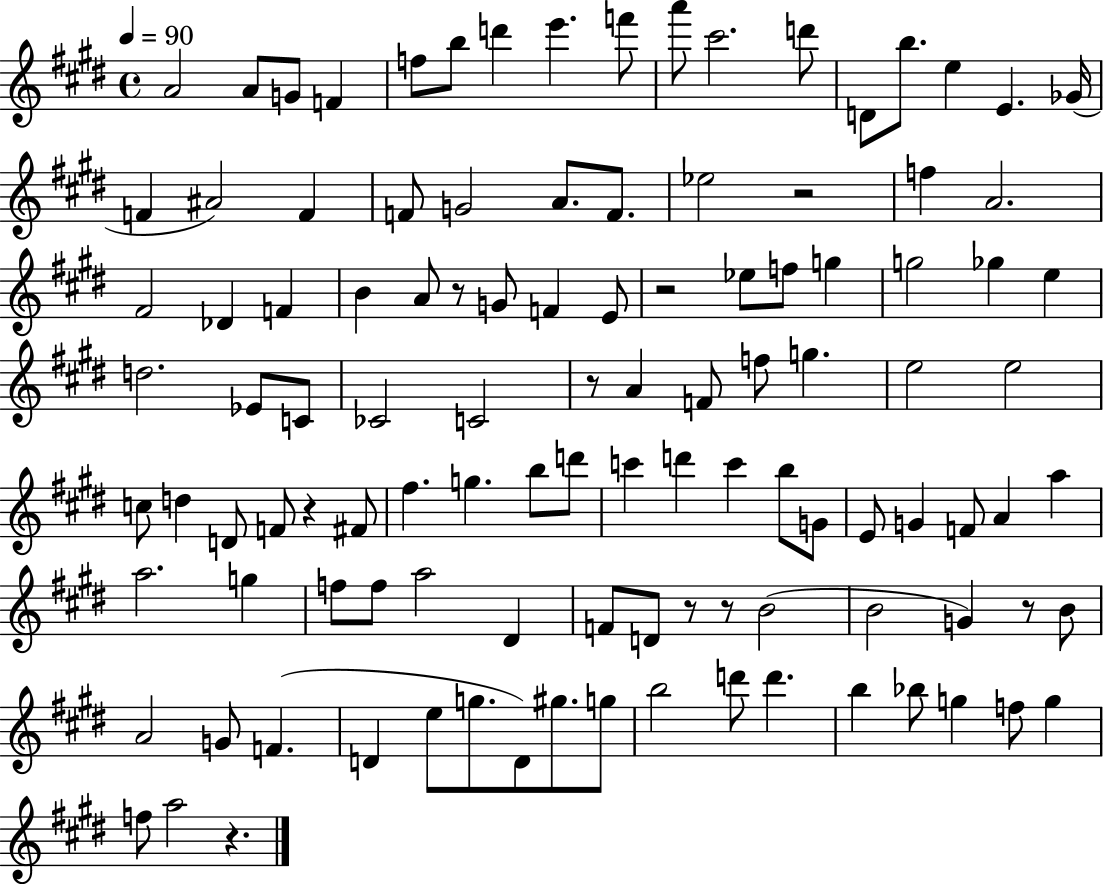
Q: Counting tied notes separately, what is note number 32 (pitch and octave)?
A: A4